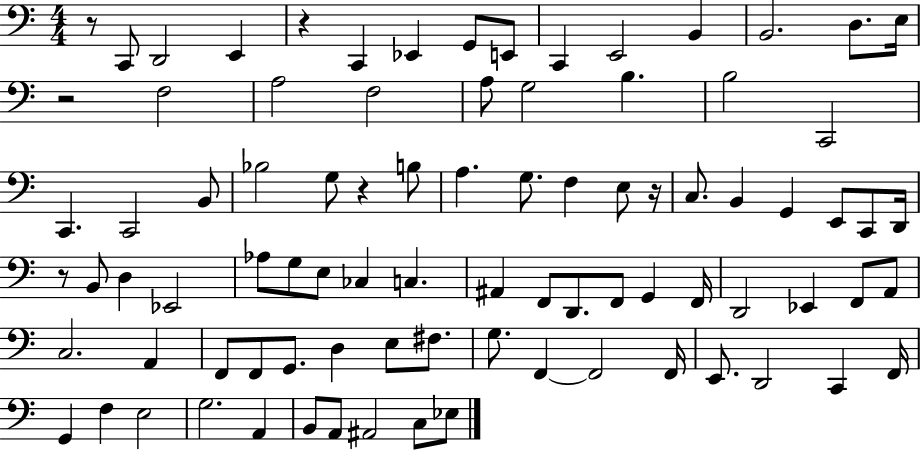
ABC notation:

X:1
T:
M:4/4
L:1/8
K:C clef=bass
z C,, D,,4 E,,2 | z2 C,,2 _E,,2 G,, =E,, | C,,2 E,,4 B,,2 | B,,6 D,3/2 E,/2 |
z4 F,4 | A,4 F,4 | A, G,4 B,3 | B,4 C,,4 |
C,,3 C,,4 B,, | _B,4 G, z2 =B, | A,3 G,3/2 F,2 E, z/2 | C,3/2 B,,2 G,,2 E,, C,, D,,/2 |
z B,, D,2 _E,,4 | _A, G, E, _C,2 =C,3 | ^A,,2 F,, D,,3/2 F,, G,,2 F,,/2 | D,,4 _E,,2 F,, A,, |
C,6 A,,2 | F,, F,, G,,3/2 D,2 E, ^F,3/2 | G,3/2 F,,2- F,,4 F,,/2 | E,,3/2 D,,4 C,,2 F,,/2 |
G,,2 F,2 E,4 | G,6 A,,2 | B,, A,, ^A,,4 C, _E, |]